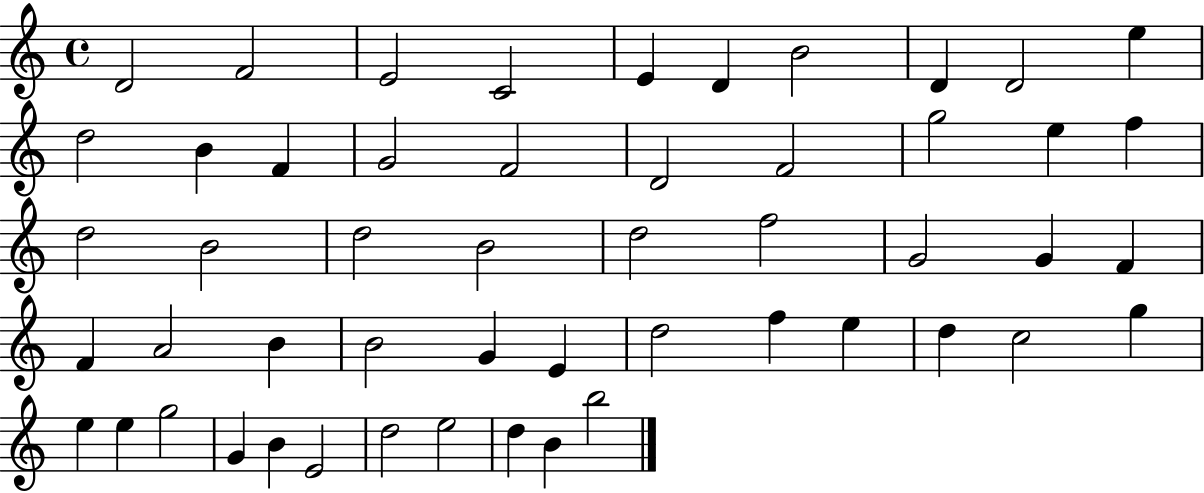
X:1
T:
M:C
L:1/8
K:C
D4 F4 | E4 C4 | E2 D2 B4 | D2 D4 e2 |
d4 B2 F2 | G4 F4 | D4 F4 | g4 e2 f2 |
d4 B4 | d4 B4 | d4 f4 | G4 G2 F2 |
F2 A4 B2 | B4 G2 E2 | d4 f2 e2 | d2 c4 g2 |
e2 e2 g4 | G2 B2 E4 | d4 e4 | d2 B2 b4 |]